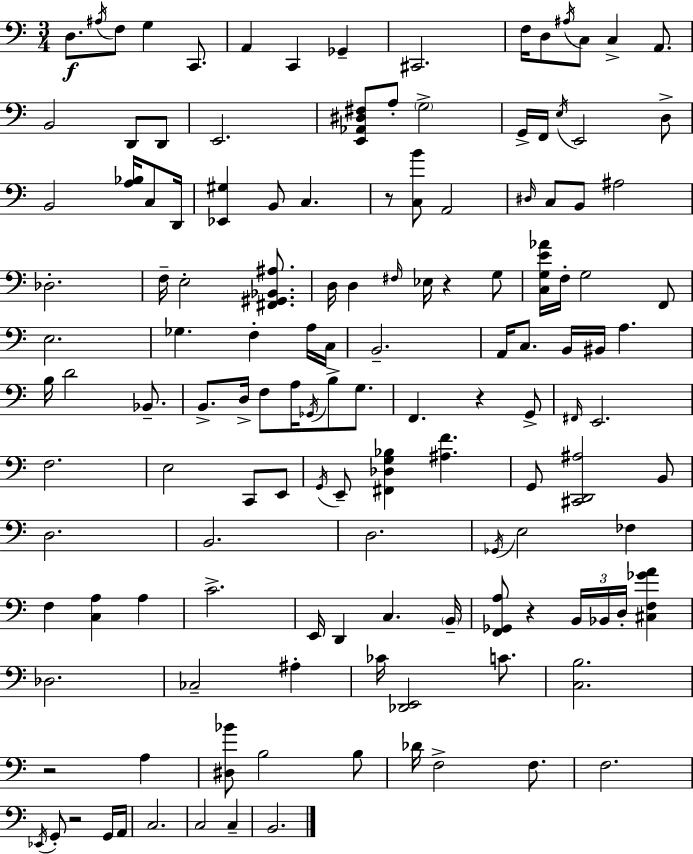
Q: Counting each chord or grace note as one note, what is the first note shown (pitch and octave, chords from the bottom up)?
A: D3